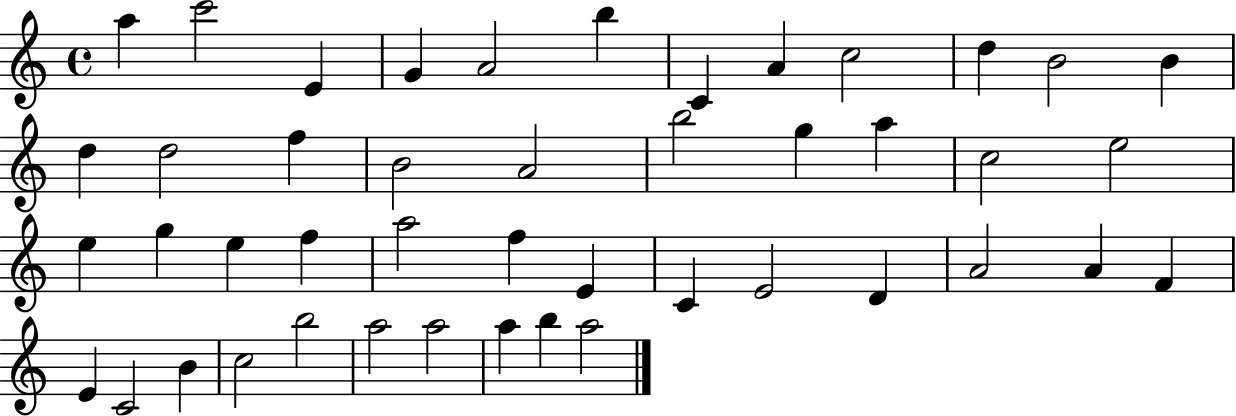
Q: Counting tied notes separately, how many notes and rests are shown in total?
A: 45